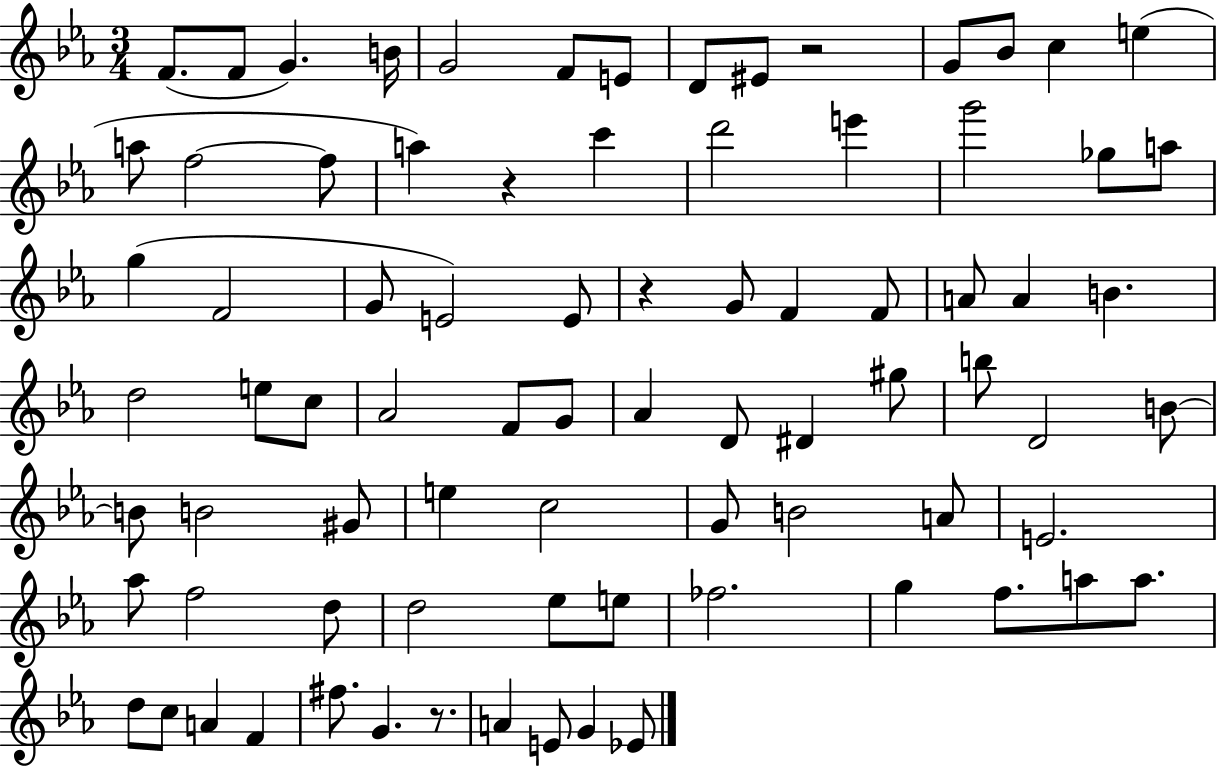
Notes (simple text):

F4/e. F4/e G4/q. B4/s G4/h F4/e E4/e D4/e E#4/e R/h G4/e Bb4/e C5/q E5/q A5/e F5/h F5/e A5/q R/q C6/q D6/h E6/q G6/h Gb5/e A5/e G5/q F4/h G4/e E4/h E4/e R/q G4/e F4/q F4/e A4/e A4/q B4/q. D5/h E5/e C5/e Ab4/h F4/e G4/e Ab4/q D4/e D#4/q G#5/e B5/e D4/h B4/e B4/e B4/h G#4/e E5/q C5/h G4/e B4/h A4/e E4/h. Ab5/e F5/h D5/e D5/h Eb5/e E5/e Fb5/h. G5/q F5/e. A5/e A5/e. D5/e C5/e A4/q F4/q F#5/e. G4/q. R/e. A4/q E4/e G4/q Eb4/e